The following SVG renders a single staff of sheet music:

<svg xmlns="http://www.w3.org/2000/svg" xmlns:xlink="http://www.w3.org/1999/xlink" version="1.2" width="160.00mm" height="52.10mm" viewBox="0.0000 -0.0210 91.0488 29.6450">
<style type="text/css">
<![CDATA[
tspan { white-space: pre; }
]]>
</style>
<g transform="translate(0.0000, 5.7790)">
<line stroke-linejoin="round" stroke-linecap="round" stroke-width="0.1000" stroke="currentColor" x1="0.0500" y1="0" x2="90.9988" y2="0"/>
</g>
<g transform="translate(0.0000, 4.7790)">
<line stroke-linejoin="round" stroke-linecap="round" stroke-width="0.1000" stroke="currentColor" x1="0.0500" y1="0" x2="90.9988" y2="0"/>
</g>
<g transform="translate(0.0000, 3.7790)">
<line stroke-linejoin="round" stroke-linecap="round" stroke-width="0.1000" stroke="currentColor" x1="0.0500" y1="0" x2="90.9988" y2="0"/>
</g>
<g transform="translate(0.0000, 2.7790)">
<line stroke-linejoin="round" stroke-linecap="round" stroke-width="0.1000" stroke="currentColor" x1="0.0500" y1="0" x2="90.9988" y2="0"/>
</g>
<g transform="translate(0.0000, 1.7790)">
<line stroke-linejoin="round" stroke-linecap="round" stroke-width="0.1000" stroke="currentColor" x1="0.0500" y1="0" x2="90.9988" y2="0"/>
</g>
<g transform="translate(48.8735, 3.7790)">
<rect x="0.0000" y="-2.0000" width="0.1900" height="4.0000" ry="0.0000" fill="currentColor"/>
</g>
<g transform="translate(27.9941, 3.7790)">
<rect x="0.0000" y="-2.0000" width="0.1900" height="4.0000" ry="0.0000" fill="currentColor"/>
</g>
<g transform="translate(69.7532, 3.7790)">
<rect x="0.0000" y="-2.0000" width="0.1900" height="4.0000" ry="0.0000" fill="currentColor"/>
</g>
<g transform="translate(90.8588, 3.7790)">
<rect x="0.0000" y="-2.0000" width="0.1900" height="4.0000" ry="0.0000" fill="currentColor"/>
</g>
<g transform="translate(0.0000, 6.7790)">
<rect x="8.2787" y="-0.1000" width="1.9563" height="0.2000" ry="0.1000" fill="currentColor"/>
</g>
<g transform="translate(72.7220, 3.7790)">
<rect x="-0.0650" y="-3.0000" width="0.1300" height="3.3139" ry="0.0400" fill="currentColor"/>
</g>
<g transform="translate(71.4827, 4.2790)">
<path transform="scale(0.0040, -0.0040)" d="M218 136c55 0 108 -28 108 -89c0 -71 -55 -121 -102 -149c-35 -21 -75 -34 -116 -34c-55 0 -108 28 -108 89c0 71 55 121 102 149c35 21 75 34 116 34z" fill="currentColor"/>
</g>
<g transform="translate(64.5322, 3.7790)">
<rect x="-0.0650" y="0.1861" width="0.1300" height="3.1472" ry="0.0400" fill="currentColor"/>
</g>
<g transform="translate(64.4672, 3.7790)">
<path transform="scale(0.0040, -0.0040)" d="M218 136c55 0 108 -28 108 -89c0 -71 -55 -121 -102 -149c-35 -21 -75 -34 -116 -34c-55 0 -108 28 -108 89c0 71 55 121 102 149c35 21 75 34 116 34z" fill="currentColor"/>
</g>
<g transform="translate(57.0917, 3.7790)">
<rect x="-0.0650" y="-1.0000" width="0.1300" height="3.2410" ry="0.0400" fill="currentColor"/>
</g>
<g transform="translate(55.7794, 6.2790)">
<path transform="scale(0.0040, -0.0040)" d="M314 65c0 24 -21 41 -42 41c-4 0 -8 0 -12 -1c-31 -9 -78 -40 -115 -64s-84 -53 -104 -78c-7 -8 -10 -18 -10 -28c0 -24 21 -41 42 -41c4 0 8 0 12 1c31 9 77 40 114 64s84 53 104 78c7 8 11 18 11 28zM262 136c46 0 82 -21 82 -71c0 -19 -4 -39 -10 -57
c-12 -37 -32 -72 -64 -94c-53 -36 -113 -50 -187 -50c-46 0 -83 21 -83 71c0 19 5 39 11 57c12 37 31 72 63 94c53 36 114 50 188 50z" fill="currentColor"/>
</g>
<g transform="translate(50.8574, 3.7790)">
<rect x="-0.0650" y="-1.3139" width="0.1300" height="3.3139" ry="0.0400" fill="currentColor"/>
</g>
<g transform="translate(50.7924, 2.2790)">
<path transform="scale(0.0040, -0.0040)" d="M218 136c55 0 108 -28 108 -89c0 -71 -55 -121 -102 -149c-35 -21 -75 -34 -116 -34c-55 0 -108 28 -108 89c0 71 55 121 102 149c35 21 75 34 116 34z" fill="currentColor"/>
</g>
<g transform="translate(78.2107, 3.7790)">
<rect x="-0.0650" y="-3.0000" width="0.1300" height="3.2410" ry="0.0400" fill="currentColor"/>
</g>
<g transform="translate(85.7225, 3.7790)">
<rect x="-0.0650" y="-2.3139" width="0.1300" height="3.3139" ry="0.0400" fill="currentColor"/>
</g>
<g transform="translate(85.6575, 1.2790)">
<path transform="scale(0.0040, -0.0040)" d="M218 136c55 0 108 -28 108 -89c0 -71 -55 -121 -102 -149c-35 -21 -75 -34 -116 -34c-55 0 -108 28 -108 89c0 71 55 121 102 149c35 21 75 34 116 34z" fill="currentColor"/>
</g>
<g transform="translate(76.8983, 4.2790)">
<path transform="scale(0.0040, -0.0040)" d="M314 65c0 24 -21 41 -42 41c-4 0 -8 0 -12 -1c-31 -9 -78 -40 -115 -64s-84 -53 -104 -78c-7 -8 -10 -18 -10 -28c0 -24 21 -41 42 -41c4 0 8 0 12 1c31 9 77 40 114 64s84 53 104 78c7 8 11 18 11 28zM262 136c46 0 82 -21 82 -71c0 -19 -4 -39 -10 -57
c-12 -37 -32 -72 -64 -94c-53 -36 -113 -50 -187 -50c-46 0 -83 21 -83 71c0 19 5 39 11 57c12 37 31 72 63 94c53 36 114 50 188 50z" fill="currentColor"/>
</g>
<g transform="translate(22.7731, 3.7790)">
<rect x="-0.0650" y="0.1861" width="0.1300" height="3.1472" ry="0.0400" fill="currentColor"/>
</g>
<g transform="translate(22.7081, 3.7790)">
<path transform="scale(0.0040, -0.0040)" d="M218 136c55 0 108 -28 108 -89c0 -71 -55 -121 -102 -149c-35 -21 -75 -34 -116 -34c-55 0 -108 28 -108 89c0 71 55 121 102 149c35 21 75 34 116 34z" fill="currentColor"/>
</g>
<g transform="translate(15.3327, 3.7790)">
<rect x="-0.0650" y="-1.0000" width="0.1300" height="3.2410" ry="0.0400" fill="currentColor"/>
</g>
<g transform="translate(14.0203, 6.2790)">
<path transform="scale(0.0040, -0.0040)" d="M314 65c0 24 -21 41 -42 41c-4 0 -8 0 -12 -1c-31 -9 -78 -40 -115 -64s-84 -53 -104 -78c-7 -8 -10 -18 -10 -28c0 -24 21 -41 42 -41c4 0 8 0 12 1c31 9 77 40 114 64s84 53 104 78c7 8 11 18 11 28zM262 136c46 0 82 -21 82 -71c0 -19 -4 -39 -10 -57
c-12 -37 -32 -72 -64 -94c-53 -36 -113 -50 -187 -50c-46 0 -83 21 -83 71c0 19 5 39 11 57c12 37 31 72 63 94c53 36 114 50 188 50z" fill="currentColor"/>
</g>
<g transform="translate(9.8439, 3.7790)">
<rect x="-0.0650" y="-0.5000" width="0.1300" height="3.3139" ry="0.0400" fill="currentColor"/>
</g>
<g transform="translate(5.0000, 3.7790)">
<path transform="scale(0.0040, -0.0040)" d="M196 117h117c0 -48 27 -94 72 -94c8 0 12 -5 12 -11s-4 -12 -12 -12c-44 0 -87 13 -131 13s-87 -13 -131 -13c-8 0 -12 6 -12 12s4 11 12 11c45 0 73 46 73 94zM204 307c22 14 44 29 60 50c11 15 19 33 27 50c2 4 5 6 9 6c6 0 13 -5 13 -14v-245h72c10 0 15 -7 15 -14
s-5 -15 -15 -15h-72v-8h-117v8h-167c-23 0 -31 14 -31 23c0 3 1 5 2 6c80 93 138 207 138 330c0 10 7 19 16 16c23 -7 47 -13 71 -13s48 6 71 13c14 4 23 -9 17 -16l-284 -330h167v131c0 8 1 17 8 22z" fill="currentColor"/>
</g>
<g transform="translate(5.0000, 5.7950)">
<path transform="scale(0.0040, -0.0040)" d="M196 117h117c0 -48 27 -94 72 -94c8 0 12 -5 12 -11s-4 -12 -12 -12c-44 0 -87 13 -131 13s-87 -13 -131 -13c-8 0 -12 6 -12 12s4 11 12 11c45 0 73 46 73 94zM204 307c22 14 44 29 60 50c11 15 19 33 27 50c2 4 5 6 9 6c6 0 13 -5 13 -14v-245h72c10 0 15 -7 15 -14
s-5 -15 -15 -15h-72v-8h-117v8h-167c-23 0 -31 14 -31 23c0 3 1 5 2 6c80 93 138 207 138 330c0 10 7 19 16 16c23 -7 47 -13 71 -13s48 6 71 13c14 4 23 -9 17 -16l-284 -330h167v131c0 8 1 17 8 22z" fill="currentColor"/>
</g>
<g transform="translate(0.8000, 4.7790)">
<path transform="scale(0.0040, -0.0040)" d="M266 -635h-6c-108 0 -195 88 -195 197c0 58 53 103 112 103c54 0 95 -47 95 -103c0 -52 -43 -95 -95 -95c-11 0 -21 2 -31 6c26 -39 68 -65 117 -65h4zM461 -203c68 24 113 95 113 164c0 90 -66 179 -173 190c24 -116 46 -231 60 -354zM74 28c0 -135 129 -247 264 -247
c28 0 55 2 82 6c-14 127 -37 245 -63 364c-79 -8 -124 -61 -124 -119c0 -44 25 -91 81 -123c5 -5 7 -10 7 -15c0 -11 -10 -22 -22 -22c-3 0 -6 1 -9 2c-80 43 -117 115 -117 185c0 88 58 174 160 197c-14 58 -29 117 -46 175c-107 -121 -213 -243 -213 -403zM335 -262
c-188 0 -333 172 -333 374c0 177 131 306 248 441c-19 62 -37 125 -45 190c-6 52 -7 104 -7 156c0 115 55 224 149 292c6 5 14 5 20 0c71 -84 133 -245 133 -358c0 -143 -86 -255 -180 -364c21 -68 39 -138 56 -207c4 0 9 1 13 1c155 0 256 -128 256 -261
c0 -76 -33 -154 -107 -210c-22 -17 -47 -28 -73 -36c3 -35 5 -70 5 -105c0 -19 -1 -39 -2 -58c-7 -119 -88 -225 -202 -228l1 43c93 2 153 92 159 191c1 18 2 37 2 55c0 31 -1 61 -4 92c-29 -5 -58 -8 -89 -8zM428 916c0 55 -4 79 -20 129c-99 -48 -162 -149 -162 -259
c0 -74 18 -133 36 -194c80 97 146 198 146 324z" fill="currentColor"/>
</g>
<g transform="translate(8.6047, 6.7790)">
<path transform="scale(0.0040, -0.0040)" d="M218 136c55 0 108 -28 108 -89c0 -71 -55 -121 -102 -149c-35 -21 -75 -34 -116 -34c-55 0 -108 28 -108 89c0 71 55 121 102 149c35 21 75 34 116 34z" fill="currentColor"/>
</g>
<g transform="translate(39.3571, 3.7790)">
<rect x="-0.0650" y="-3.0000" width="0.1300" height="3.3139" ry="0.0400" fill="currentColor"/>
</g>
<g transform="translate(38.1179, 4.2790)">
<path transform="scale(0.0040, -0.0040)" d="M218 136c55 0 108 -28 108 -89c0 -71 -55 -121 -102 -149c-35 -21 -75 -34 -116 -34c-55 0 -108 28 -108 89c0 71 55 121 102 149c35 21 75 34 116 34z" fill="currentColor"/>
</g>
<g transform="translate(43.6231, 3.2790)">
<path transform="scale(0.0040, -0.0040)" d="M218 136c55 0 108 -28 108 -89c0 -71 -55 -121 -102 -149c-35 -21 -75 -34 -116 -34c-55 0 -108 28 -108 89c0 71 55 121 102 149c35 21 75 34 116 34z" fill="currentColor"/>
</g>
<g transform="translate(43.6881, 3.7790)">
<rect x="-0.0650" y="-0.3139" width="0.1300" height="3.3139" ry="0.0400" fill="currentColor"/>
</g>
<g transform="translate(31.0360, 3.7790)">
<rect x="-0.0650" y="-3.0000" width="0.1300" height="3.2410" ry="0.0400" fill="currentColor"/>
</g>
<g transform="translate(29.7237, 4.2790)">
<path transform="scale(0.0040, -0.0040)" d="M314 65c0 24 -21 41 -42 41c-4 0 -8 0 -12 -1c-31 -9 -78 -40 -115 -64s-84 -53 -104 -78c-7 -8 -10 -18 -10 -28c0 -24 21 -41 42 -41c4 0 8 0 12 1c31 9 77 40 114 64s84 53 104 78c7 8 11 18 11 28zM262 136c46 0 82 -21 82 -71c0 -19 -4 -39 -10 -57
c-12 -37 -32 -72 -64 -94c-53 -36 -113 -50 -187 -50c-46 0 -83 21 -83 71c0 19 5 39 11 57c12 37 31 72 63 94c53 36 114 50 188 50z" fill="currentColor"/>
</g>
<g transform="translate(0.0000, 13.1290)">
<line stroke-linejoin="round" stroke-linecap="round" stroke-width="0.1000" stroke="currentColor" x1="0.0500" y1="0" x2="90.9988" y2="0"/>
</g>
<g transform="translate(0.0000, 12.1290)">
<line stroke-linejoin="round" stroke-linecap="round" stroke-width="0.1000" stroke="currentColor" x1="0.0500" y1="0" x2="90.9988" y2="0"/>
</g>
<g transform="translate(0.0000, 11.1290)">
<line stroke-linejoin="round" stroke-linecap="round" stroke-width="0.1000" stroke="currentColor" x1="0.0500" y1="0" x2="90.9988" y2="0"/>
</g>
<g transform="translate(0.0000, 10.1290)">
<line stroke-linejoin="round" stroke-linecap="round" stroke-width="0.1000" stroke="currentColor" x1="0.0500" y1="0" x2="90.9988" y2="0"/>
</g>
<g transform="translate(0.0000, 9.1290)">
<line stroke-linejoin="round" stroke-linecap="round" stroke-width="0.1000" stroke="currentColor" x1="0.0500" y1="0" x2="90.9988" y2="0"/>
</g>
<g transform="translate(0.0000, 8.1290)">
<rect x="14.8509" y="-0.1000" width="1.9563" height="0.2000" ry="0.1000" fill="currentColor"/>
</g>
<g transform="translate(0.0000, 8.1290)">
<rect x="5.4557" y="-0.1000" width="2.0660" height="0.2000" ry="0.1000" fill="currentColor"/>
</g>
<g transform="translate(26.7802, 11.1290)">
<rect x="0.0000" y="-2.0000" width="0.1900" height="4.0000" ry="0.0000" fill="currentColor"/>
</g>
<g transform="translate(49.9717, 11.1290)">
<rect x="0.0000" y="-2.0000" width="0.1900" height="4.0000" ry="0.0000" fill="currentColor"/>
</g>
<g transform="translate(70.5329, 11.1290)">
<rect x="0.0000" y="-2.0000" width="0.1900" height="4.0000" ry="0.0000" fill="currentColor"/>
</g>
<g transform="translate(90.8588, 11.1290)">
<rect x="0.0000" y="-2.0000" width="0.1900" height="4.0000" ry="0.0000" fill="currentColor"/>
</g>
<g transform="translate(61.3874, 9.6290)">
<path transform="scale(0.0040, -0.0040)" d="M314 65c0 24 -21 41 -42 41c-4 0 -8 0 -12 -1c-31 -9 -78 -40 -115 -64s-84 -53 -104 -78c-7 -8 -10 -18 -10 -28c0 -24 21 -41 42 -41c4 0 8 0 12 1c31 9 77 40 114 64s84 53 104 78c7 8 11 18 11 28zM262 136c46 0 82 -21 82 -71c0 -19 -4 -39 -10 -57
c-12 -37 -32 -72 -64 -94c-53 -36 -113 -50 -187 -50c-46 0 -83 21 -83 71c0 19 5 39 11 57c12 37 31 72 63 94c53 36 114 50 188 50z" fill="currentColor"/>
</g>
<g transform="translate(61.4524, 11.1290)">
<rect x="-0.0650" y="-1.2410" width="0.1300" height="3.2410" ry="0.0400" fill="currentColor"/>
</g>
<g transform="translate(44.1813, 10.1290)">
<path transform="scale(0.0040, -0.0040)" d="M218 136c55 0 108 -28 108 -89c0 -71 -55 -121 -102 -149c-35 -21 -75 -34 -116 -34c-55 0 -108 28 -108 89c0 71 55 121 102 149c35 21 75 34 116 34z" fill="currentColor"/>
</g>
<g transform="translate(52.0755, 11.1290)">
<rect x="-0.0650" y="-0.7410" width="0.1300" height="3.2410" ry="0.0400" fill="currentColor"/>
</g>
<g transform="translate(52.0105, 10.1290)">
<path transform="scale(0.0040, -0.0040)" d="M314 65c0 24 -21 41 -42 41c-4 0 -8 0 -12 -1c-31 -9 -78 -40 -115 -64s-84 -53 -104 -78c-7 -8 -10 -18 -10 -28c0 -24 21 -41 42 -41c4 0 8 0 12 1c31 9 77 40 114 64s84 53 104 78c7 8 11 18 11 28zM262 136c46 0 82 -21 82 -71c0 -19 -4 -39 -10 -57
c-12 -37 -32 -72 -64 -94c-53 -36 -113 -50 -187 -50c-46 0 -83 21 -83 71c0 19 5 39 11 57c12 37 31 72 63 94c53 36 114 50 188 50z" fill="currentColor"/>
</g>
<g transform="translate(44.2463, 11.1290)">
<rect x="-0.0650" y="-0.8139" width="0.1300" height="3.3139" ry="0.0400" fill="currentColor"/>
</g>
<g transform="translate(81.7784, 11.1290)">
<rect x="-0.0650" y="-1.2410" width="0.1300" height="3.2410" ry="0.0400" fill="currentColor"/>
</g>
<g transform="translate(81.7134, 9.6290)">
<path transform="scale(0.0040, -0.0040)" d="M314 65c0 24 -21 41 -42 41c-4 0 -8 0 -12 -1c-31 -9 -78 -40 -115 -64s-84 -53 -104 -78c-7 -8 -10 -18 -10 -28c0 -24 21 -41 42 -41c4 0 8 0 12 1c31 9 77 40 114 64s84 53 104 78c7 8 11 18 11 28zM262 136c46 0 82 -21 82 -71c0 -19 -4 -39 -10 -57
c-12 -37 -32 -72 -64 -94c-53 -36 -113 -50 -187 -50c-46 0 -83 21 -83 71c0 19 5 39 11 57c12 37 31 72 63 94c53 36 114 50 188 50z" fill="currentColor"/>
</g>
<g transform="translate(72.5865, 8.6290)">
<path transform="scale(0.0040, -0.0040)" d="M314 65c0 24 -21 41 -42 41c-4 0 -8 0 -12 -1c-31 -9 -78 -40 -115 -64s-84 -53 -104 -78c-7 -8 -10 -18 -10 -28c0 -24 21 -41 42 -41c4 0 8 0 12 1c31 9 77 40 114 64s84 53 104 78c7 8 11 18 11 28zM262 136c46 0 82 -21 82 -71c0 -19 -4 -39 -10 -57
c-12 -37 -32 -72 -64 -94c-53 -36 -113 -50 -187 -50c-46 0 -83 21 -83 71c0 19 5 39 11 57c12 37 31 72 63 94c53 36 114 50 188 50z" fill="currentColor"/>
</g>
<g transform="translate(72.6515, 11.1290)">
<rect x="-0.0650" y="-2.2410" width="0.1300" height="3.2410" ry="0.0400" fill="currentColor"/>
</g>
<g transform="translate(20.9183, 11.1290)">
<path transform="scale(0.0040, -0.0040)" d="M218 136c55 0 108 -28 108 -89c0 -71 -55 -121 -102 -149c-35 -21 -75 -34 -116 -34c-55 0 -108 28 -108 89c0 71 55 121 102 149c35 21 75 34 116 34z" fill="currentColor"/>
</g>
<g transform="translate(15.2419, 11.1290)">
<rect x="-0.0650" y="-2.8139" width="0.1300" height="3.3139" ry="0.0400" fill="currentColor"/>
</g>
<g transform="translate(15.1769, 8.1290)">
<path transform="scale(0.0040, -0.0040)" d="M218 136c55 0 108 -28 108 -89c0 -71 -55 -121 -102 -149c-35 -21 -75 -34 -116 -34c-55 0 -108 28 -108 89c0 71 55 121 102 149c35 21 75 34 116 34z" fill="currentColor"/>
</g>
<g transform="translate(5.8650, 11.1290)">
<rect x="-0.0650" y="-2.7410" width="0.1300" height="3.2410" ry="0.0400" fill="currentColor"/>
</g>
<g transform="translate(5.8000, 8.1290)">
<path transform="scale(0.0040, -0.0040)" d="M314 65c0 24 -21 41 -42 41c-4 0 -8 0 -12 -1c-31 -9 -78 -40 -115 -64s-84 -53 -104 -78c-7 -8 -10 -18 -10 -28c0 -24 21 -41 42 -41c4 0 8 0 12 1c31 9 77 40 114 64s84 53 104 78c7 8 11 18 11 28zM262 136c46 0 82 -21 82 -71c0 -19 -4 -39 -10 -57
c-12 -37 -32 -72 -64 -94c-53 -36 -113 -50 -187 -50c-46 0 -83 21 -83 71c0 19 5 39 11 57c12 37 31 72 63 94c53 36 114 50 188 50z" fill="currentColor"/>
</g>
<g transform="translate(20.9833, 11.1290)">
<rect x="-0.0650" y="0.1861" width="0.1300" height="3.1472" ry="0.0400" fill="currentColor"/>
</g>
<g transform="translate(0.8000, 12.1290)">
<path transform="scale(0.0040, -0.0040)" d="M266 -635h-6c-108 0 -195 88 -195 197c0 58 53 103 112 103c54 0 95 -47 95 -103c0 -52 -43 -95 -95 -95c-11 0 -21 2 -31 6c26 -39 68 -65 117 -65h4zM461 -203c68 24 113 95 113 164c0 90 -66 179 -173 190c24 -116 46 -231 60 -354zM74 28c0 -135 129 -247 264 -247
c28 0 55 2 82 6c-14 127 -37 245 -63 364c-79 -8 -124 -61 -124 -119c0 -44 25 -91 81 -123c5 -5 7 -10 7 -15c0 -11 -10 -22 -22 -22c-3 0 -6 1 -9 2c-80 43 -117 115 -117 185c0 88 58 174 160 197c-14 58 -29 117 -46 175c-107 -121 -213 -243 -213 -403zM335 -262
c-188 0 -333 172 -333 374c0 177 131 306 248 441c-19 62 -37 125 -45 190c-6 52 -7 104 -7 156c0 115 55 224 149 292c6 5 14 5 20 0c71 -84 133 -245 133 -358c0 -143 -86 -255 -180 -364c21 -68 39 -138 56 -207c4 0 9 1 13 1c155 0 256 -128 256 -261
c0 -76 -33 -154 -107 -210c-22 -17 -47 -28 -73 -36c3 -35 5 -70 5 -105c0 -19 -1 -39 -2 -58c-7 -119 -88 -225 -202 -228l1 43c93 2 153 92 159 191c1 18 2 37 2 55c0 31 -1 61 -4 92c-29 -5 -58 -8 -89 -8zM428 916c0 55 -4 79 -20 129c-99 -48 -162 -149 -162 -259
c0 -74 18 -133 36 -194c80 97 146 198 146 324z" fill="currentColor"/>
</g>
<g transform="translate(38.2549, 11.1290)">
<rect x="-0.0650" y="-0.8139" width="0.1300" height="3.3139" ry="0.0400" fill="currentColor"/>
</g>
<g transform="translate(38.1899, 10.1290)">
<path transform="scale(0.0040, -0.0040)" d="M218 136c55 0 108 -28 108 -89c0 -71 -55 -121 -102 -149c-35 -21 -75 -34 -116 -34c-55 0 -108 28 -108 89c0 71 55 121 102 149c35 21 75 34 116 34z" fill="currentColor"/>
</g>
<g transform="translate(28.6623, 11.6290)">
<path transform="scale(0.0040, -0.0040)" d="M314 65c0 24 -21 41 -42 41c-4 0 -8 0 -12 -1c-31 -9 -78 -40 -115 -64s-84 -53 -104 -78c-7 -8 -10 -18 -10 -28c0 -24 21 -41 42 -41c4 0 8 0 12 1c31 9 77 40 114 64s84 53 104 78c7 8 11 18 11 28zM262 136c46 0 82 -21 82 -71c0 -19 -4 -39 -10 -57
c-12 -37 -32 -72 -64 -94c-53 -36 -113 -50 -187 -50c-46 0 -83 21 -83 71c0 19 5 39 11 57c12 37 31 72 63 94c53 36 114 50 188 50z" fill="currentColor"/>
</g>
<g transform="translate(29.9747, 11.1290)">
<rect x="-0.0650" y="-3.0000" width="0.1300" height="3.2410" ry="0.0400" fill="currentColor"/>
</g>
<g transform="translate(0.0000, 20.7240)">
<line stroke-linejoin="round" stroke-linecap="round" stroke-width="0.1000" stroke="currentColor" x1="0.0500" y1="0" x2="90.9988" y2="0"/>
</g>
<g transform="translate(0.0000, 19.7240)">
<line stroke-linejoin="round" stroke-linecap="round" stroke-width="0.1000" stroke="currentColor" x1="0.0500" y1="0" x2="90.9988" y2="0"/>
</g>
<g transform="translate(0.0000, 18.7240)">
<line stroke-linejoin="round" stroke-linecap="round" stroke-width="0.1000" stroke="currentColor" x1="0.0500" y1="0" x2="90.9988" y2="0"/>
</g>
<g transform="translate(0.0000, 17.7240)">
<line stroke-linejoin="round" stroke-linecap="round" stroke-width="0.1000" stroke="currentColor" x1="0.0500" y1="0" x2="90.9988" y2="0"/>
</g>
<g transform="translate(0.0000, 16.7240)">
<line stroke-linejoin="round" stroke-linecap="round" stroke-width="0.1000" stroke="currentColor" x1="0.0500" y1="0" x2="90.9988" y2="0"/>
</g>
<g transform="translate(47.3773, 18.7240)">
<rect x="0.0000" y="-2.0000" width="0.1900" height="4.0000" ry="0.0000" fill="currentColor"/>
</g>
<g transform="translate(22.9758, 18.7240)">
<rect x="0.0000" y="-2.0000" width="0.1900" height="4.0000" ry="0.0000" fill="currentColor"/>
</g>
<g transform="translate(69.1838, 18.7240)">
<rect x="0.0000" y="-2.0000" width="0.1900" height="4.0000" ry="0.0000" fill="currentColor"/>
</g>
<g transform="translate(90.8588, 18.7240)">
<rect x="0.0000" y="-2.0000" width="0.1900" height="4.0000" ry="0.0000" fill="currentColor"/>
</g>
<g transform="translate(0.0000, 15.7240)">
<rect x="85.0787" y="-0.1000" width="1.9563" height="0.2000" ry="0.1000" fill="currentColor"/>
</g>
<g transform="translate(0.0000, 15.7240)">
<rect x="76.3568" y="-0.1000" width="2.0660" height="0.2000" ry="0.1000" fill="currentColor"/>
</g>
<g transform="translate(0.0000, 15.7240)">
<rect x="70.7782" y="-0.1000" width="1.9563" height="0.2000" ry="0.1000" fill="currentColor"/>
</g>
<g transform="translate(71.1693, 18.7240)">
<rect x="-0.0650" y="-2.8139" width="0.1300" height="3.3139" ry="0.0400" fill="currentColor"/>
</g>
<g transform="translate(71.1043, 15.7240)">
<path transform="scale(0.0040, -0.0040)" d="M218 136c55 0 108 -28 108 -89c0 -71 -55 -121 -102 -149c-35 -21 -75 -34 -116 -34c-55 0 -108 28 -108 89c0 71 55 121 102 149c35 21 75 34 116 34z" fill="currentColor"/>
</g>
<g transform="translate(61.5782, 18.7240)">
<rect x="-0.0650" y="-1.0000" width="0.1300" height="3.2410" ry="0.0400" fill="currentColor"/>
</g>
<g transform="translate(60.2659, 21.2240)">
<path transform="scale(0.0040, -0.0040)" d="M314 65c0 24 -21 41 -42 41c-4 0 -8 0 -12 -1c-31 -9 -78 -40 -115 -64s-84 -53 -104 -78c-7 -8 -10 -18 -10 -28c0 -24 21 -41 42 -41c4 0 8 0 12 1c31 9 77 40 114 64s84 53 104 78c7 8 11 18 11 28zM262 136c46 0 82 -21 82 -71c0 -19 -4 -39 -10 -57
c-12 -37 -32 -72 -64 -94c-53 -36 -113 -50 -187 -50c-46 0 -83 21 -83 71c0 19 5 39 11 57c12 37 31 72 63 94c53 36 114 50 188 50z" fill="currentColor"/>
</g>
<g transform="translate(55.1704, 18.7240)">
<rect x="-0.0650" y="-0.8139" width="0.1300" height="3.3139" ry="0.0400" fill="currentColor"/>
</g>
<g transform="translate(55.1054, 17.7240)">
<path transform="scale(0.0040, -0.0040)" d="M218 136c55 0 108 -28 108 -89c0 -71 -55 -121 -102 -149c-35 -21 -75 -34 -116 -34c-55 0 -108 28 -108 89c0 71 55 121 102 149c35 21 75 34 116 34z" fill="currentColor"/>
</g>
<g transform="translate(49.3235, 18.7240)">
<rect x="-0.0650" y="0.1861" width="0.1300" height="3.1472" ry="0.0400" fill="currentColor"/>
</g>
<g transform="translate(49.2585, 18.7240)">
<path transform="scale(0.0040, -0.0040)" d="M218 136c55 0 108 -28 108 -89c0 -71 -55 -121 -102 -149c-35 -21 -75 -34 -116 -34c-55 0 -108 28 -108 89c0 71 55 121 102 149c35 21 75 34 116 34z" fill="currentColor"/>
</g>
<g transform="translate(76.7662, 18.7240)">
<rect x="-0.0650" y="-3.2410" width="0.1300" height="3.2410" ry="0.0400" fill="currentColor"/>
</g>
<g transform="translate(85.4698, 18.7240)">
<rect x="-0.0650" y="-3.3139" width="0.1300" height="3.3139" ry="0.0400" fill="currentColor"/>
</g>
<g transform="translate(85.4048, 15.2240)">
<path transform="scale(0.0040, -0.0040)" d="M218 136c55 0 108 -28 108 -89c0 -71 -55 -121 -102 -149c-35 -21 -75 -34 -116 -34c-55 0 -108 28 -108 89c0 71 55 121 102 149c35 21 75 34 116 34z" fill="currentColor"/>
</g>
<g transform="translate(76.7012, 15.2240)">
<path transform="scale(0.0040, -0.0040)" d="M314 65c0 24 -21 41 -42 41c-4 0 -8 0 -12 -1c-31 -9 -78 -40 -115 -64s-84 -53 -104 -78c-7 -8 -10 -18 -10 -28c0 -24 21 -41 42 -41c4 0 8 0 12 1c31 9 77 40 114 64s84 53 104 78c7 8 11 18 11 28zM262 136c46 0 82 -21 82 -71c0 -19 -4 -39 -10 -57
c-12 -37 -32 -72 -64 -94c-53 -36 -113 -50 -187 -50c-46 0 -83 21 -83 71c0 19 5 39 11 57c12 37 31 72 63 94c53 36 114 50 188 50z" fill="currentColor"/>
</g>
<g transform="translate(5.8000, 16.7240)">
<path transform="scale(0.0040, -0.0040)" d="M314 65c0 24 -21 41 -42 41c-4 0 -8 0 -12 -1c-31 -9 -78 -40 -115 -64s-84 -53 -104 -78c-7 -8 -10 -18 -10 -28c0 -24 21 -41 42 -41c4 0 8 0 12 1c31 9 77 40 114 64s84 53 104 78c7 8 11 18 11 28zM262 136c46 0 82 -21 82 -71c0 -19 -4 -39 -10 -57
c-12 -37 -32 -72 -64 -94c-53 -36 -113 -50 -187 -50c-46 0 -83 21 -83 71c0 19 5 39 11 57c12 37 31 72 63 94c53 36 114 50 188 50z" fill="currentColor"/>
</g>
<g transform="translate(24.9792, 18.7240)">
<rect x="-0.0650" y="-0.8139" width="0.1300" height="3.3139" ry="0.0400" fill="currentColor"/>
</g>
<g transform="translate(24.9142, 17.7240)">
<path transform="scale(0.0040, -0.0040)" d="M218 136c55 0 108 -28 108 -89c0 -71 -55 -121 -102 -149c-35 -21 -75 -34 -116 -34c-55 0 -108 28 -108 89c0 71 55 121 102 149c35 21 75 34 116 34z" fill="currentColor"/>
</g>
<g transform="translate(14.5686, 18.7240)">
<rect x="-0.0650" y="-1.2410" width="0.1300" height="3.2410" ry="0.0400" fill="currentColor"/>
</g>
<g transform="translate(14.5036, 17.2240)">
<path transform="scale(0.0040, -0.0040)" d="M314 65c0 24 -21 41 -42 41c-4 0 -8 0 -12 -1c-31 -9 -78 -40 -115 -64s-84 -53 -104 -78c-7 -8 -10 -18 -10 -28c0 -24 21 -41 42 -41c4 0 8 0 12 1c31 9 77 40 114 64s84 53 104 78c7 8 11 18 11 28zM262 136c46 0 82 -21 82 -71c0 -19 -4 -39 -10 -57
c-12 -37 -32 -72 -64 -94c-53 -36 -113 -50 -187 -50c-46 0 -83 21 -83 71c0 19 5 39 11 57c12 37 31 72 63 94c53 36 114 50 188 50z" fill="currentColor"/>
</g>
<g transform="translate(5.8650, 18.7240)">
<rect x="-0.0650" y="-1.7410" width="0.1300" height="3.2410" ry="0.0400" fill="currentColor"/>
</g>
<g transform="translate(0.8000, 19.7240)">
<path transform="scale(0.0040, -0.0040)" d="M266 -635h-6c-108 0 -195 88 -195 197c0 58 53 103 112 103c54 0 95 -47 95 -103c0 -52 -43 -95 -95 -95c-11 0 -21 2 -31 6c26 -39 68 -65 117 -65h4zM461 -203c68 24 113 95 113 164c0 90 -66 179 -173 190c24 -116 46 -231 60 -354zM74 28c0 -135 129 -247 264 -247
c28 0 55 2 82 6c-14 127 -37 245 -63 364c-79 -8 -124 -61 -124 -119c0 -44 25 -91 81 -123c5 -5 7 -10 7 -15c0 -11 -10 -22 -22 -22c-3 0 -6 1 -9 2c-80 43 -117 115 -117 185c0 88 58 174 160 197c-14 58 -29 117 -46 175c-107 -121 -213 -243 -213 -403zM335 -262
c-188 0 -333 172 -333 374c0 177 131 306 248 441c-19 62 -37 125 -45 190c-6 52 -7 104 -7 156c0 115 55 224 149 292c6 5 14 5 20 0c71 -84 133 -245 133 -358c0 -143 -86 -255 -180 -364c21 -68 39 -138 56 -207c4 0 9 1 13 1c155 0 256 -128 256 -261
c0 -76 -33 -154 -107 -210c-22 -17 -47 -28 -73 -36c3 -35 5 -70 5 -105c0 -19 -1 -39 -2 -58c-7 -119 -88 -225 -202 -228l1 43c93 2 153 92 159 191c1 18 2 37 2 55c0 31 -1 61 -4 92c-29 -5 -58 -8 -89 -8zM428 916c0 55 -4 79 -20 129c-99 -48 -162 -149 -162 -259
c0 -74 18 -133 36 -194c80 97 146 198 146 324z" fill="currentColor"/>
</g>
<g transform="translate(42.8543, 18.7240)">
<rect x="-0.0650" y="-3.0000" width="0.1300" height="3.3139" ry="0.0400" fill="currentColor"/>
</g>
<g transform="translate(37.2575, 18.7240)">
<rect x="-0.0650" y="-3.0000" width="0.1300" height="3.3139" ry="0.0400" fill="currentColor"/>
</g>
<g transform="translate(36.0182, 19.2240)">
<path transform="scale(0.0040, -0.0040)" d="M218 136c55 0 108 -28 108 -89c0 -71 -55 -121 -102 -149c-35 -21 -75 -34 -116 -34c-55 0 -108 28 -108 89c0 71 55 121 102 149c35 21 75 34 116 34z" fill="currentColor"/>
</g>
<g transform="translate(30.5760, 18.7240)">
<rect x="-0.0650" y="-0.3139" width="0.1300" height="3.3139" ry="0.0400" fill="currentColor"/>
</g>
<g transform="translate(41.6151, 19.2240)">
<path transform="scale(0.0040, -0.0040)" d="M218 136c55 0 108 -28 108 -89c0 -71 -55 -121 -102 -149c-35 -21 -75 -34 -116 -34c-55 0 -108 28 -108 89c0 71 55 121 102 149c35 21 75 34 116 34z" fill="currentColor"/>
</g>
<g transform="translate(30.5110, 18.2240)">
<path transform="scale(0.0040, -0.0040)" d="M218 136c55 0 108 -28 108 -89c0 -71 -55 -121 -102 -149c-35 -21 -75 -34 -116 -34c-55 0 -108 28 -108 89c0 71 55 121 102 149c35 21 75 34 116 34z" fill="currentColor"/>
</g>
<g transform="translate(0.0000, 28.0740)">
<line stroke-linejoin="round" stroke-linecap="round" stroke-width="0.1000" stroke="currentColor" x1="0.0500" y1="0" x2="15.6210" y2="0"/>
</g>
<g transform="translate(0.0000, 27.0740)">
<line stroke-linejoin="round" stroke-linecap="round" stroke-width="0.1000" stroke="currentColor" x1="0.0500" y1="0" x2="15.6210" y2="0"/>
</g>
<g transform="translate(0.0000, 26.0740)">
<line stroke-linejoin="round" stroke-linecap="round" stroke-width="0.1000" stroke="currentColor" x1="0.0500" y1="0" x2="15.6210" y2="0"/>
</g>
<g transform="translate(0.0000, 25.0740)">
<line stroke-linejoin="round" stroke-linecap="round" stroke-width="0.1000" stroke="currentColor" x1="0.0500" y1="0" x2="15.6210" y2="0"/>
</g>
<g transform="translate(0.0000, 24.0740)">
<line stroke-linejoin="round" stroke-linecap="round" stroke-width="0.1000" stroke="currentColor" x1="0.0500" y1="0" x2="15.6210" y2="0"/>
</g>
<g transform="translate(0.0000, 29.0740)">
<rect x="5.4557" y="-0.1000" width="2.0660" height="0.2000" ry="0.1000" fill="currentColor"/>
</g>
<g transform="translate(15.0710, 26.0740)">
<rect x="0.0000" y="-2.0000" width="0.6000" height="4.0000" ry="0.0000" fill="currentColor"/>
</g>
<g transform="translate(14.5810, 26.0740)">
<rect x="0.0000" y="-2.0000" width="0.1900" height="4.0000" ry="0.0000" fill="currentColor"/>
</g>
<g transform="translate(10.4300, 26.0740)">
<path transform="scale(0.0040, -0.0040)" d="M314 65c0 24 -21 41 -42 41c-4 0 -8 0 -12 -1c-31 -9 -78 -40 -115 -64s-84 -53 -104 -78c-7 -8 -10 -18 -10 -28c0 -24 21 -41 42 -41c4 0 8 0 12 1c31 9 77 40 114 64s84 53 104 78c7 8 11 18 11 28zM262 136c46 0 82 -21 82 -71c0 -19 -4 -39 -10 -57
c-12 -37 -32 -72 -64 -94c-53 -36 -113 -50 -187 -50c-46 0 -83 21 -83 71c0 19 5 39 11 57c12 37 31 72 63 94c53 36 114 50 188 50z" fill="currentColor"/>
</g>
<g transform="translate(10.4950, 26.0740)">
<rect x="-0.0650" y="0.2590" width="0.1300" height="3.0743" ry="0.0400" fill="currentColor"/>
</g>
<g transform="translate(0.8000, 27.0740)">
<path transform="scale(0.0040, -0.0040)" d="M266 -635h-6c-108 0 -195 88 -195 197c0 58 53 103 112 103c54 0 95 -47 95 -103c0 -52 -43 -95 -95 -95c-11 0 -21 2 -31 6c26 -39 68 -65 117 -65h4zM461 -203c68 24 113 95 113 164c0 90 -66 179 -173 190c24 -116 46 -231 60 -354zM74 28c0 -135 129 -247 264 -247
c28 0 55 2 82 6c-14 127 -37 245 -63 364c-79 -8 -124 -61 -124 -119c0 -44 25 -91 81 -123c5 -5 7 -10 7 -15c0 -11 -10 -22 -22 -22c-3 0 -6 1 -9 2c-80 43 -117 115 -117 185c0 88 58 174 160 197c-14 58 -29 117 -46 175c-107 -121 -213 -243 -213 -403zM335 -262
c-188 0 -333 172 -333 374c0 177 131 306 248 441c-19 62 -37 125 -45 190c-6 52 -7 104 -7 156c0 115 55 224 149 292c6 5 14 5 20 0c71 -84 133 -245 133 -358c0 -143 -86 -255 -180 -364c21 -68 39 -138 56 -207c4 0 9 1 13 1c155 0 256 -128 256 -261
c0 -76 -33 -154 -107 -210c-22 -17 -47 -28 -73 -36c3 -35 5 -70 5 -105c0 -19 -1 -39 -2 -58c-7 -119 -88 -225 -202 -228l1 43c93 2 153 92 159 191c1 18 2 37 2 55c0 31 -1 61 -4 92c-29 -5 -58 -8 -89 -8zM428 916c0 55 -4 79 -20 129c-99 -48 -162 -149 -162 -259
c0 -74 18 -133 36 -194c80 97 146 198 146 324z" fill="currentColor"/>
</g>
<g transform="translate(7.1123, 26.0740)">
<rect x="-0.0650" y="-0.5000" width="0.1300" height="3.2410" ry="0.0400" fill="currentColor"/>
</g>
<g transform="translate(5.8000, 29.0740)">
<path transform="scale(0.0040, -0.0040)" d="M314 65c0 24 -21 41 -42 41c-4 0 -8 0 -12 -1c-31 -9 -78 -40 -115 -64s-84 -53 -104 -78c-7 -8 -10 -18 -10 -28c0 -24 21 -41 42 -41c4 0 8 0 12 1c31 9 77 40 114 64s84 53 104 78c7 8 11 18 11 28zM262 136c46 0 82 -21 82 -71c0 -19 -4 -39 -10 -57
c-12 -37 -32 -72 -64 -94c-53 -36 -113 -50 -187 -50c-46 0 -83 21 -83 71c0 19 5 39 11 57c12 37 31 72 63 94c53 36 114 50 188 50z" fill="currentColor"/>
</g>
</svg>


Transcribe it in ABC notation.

X:1
T:
M:4/4
L:1/8
K:C
C2 D4 B2 | A4 A2 c2 | e2 D4 B2 | A2 A4 g2 |
a4 a2 B2 | A4 d2 d2 | d4 e4 | g4 e4 |
f4 e4 | d2 c2 A2 A2 | B2 d2 D4 | a2 b4 b2 |
C4 B4 |]